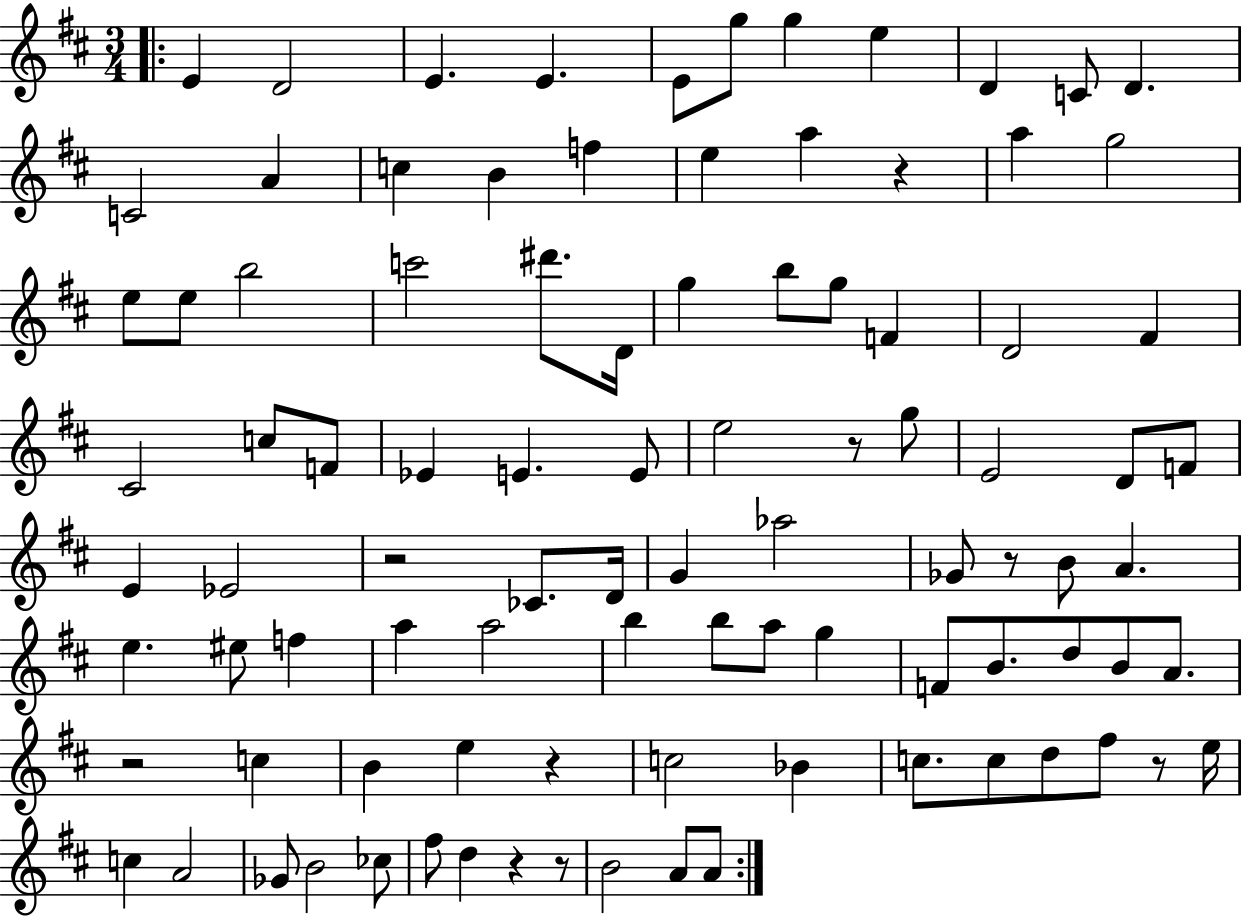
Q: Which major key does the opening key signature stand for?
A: D major